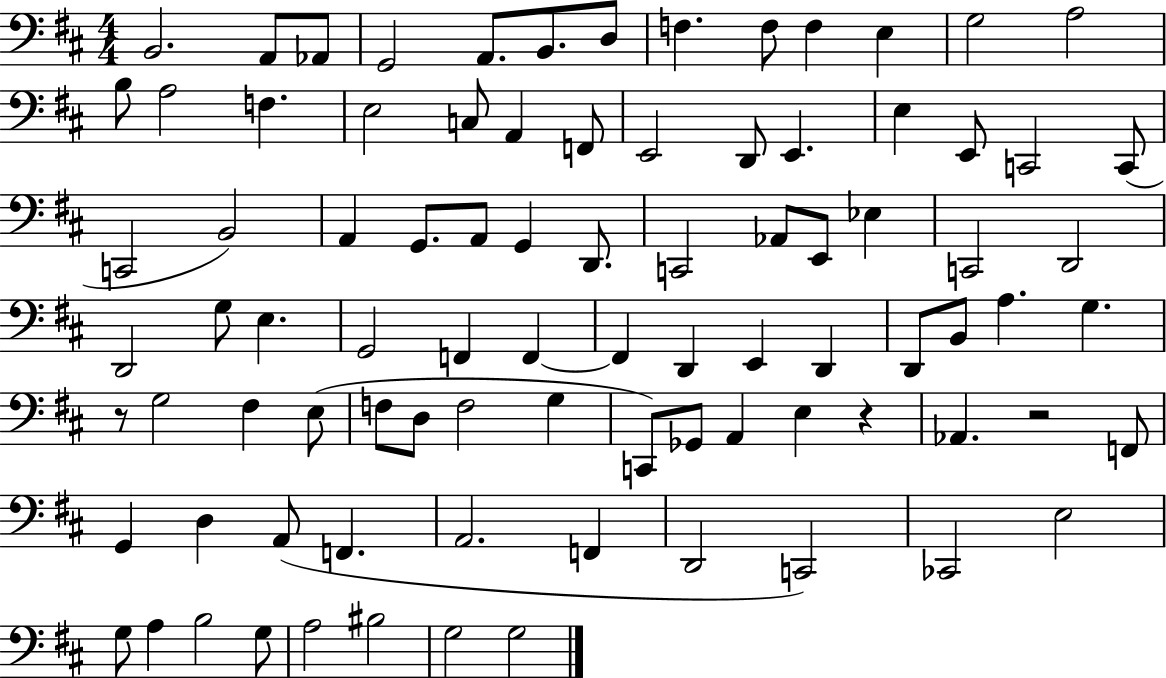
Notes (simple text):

B2/h. A2/e Ab2/e G2/h A2/e. B2/e. D3/e F3/q. F3/e F3/q E3/q G3/h A3/h B3/e A3/h F3/q. E3/h C3/e A2/q F2/e E2/h D2/e E2/q. E3/q E2/e C2/h C2/e C2/h B2/h A2/q G2/e. A2/e G2/q D2/e. C2/h Ab2/e E2/e Eb3/q C2/h D2/h D2/h G3/e E3/q. G2/h F2/q F2/q F2/q D2/q E2/q D2/q D2/e B2/e A3/q. G3/q. R/e G3/h F#3/q E3/e F3/e D3/e F3/h G3/q C2/e Gb2/e A2/q E3/q R/q Ab2/q. R/h F2/e G2/q D3/q A2/e F2/q. A2/h. F2/q D2/h C2/h Cb2/h E3/h G3/e A3/q B3/h G3/e A3/h B#3/h G3/h G3/h